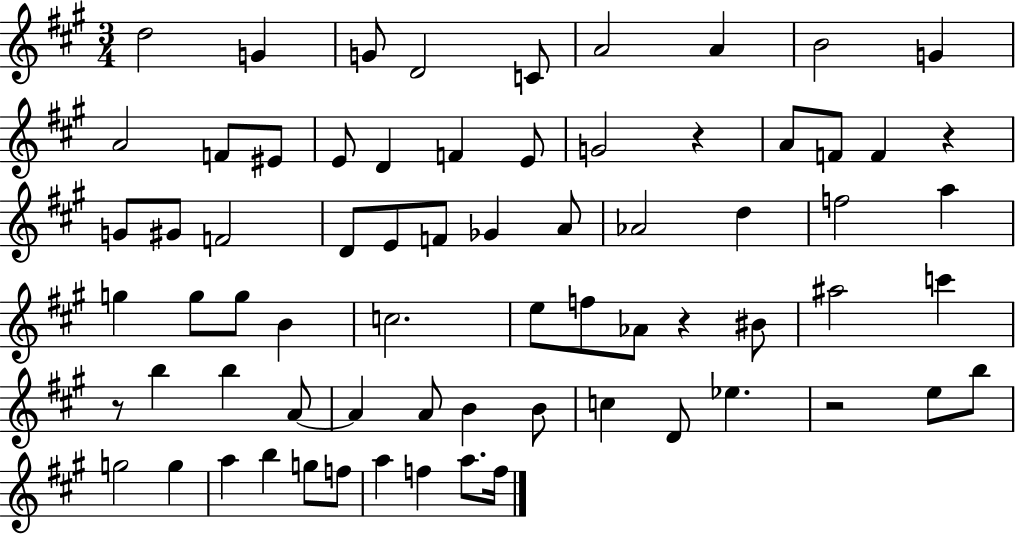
D5/h G4/q G4/e D4/h C4/e A4/h A4/q B4/h G4/q A4/h F4/e E#4/e E4/e D4/q F4/q E4/e G4/h R/q A4/e F4/e F4/q R/q G4/e G#4/e F4/h D4/e E4/e F4/e Gb4/q A4/e Ab4/h D5/q F5/h A5/q G5/q G5/e G5/e B4/q C5/h. E5/e F5/e Ab4/e R/q B#4/e A#5/h C6/q R/e B5/q B5/q A4/e A4/q A4/e B4/q B4/e C5/q D4/e Eb5/q. R/h E5/e B5/e G5/h G5/q A5/q B5/q G5/e F5/e A5/q F5/q A5/e. F5/s